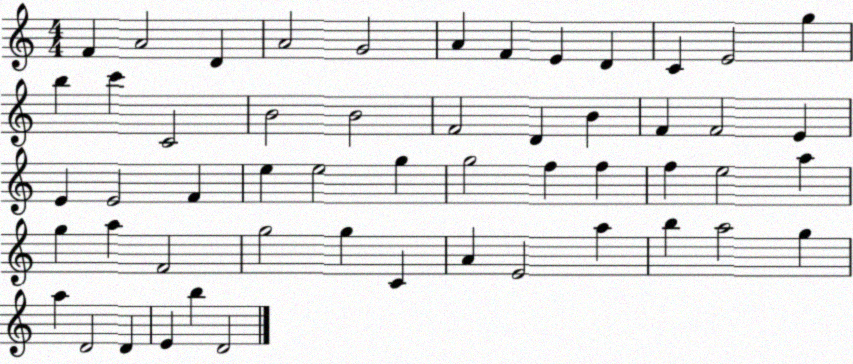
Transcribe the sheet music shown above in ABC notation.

X:1
T:
M:4/4
L:1/8
K:C
F2 A4 D2 | A4 G4 | A2 F2 E2 D2 | C2 E4 g2 |
b2 c'2 C4 | B4 B4 | F4 D2 B2 | F2 F4 E2 |
E2 E4 F2 | e2 e4 g2 | g4 f2 f2 | f2 e4 a2 |
g2 a2 F4 | g4 g2 C2 | A2 E4 a2 | b2 a4 g2 |
a2 D4 D2 | E2 b2 D4 |]